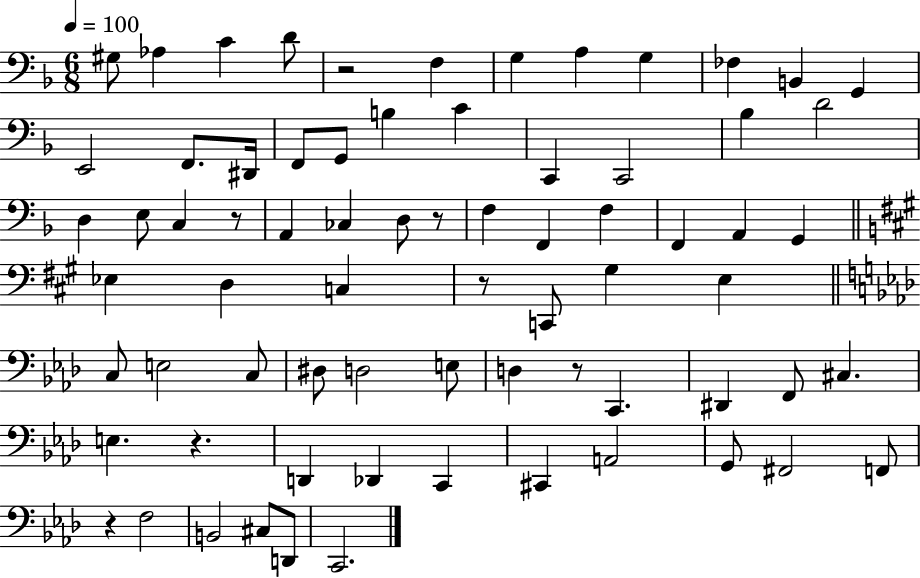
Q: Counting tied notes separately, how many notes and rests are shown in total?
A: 72